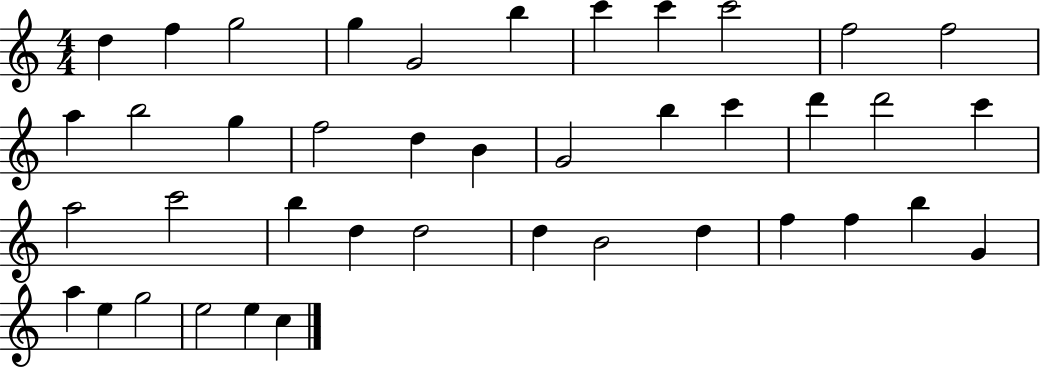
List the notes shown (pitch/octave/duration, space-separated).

D5/q F5/q G5/h G5/q G4/h B5/q C6/q C6/q C6/h F5/h F5/h A5/q B5/h G5/q F5/h D5/q B4/q G4/h B5/q C6/q D6/q D6/h C6/q A5/h C6/h B5/q D5/q D5/h D5/q B4/h D5/q F5/q F5/q B5/q G4/q A5/q E5/q G5/h E5/h E5/q C5/q